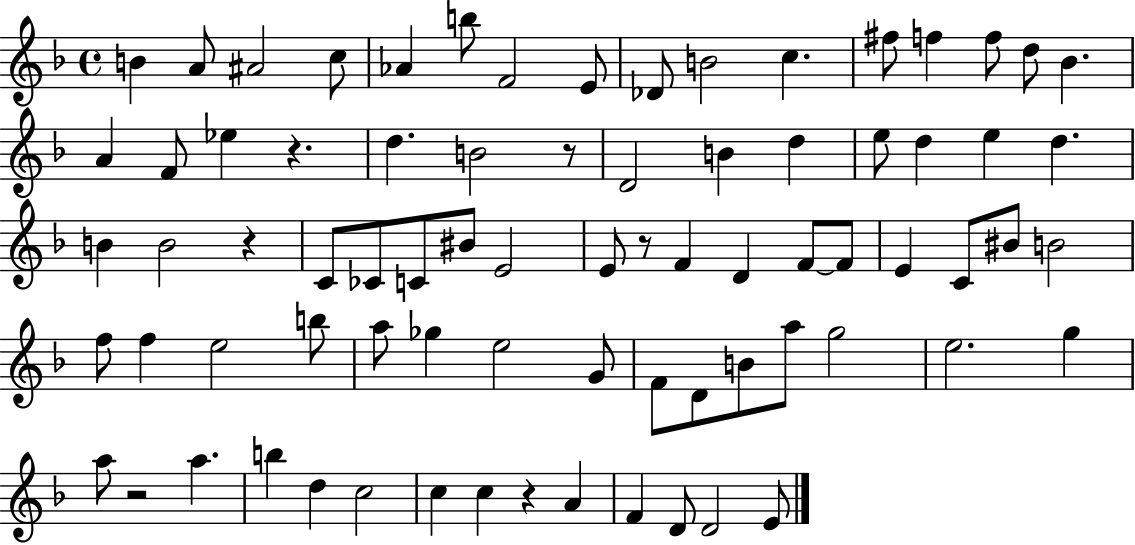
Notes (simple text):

B4/q A4/e A#4/h C5/e Ab4/q B5/e F4/h E4/e Db4/e B4/h C5/q. F#5/e F5/q F5/e D5/e Bb4/q. A4/q F4/e Eb5/q R/q. D5/q. B4/h R/e D4/h B4/q D5/q E5/e D5/q E5/q D5/q. B4/q B4/h R/q C4/e Cb4/e C4/e B#4/e E4/h E4/e R/e F4/q D4/q F4/e F4/e E4/q C4/e B#4/e B4/h F5/e F5/q E5/h B5/e A5/e Gb5/q E5/h G4/e F4/e D4/e B4/e A5/e G5/h E5/h. G5/q A5/e R/h A5/q. B5/q D5/q C5/h C5/q C5/q R/q A4/q F4/q D4/e D4/h E4/e